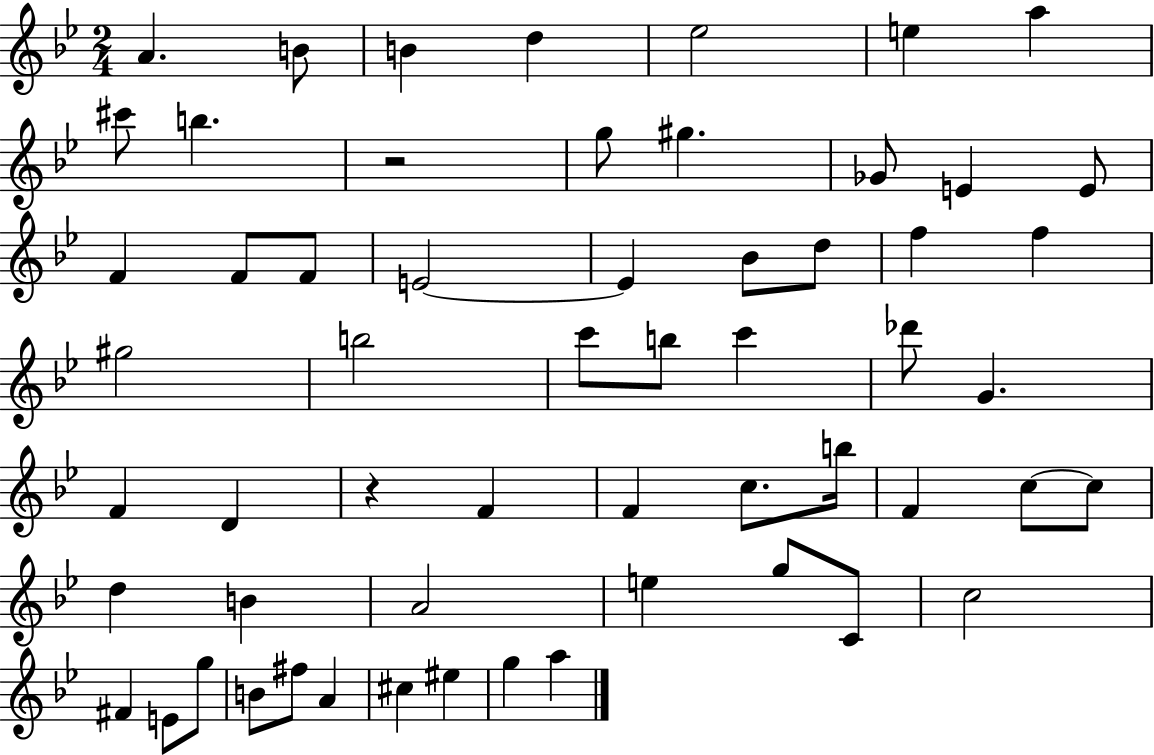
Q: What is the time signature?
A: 2/4